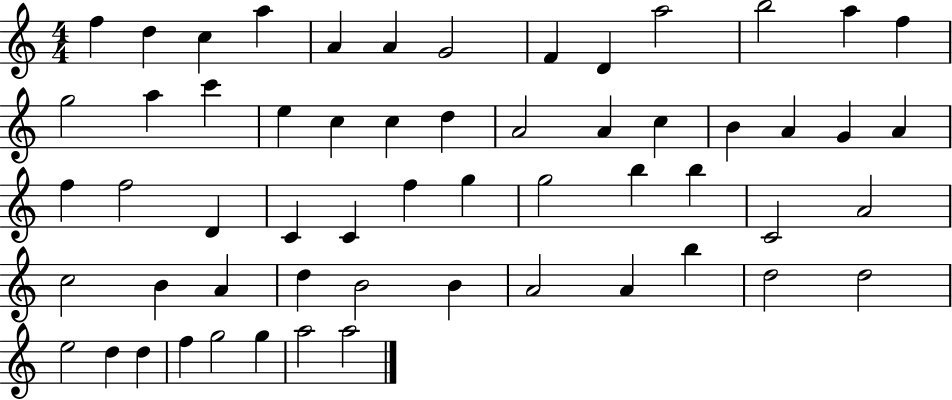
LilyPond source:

{
  \clef treble
  \numericTimeSignature
  \time 4/4
  \key c \major
  f''4 d''4 c''4 a''4 | a'4 a'4 g'2 | f'4 d'4 a''2 | b''2 a''4 f''4 | \break g''2 a''4 c'''4 | e''4 c''4 c''4 d''4 | a'2 a'4 c''4 | b'4 a'4 g'4 a'4 | \break f''4 f''2 d'4 | c'4 c'4 f''4 g''4 | g''2 b''4 b''4 | c'2 a'2 | \break c''2 b'4 a'4 | d''4 b'2 b'4 | a'2 a'4 b''4 | d''2 d''2 | \break e''2 d''4 d''4 | f''4 g''2 g''4 | a''2 a''2 | \bar "|."
}